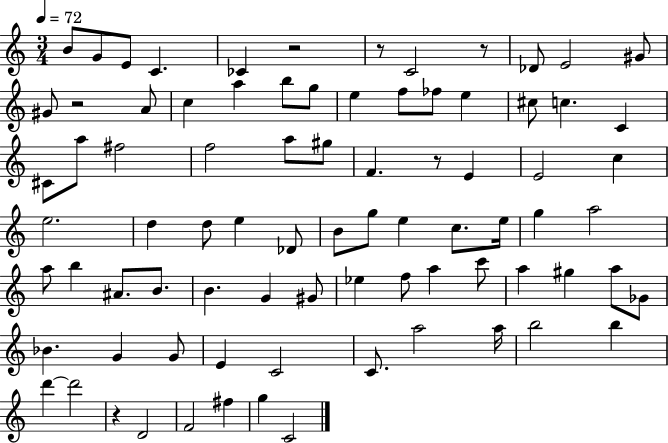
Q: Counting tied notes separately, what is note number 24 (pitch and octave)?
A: A5